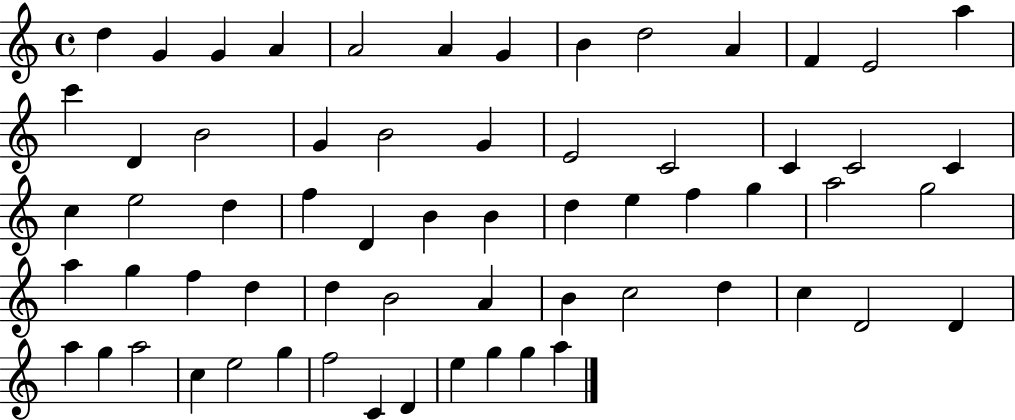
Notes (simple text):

D5/q G4/q G4/q A4/q A4/h A4/q G4/q B4/q D5/h A4/q F4/q E4/h A5/q C6/q D4/q B4/h G4/q B4/h G4/q E4/h C4/h C4/q C4/h C4/q C5/q E5/h D5/q F5/q D4/q B4/q B4/q D5/q E5/q F5/q G5/q A5/h G5/h A5/q G5/q F5/q D5/q D5/q B4/h A4/q B4/q C5/h D5/q C5/q D4/h D4/q A5/q G5/q A5/h C5/q E5/h G5/q F5/h C4/q D4/q E5/q G5/q G5/q A5/q